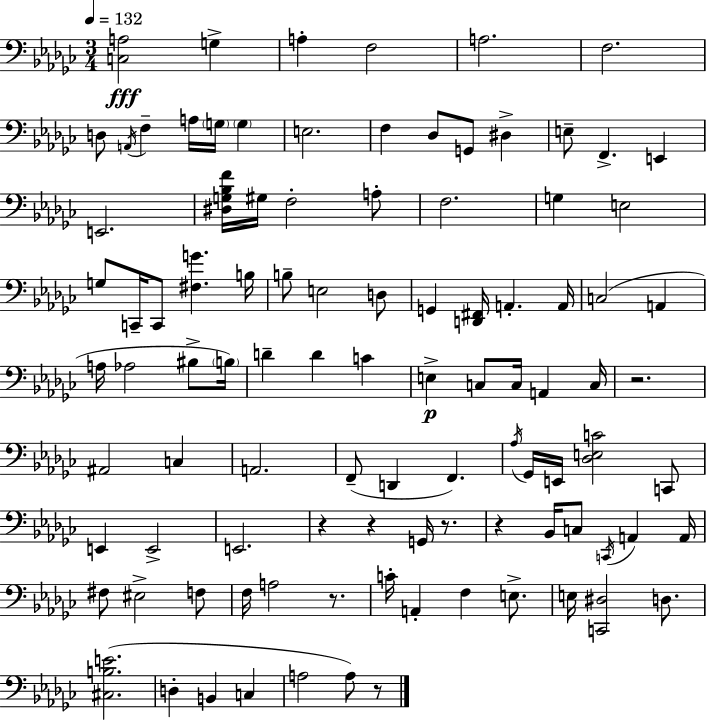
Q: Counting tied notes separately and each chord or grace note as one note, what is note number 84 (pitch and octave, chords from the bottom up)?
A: E3